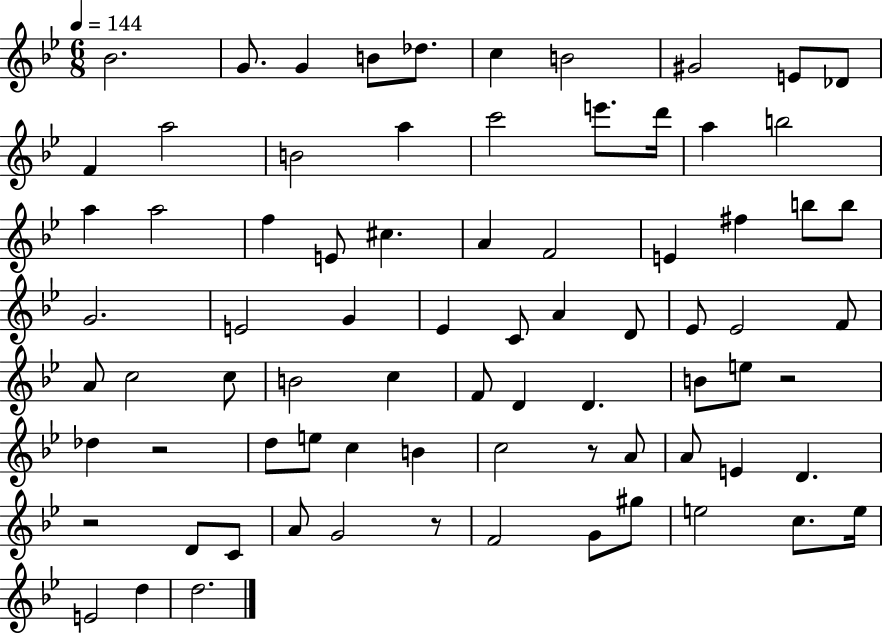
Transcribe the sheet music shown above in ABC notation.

X:1
T:
M:6/8
L:1/8
Q:1/4=144
K:Bb
B6 | G3/2 G2 =B _d3/2 | c2 =B4 | ^G4 =E _D |
F2 a4 | =B4 a2 | c'4 =e'3/2 d'/2 | a2 =b4 |
a2 a4 | f2 =E ^c3 | A2 F4 | =E2 ^f2 =b =b |
G6 | =E4 G2 | E2 C A2 D | E E4 F |
A c4 c | =B4 c2 | F D2 D3 | =B =e z4 |
_d2 z4 | d =e c2 =B2 | c4 z A | A =E2 D3 |
z4 D C | A G4 z | F4 G ^g | =e4 c3/2 =e/2 |
=E4 d2 | d6 |]